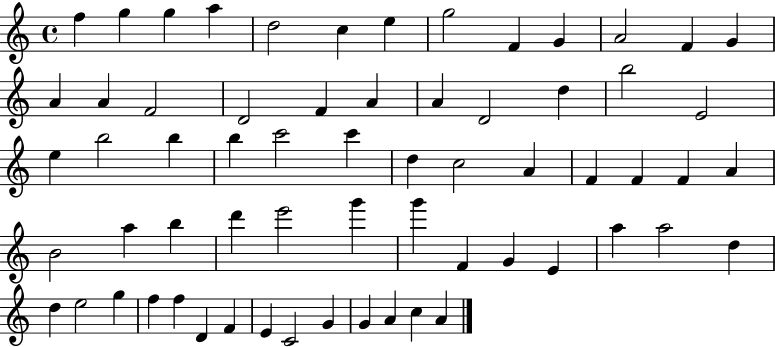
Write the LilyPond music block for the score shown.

{
  \clef treble
  \time 4/4
  \defaultTimeSignature
  \key c \major
  f''4 g''4 g''4 a''4 | d''2 c''4 e''4 | g''2 f'4 g'4 | a'2 f'4 g'4 | \break a'4 a'4 f'2 | d'2 f'4 a'4 | a'4 d'2 d''4 | b''2 e'2 | \break e''4 b''2 b''4 | b''4 c'''2 c'''4 | d''4 c''2 a'4 | f'4 f'4 f'4 a'4 | \break b'2 a''4 b''4 | d'''4 e'''2 g'''4 | g'''4 f'4 g'4 e'4 | a''4 a''2 d''4 | \break d''4 e''2 g''4 | f''4 f''4 d'4 f'4 | e'4 c'2 g'4 | g'4 a'4 c''4 a'4 | \break \bar "|."
}